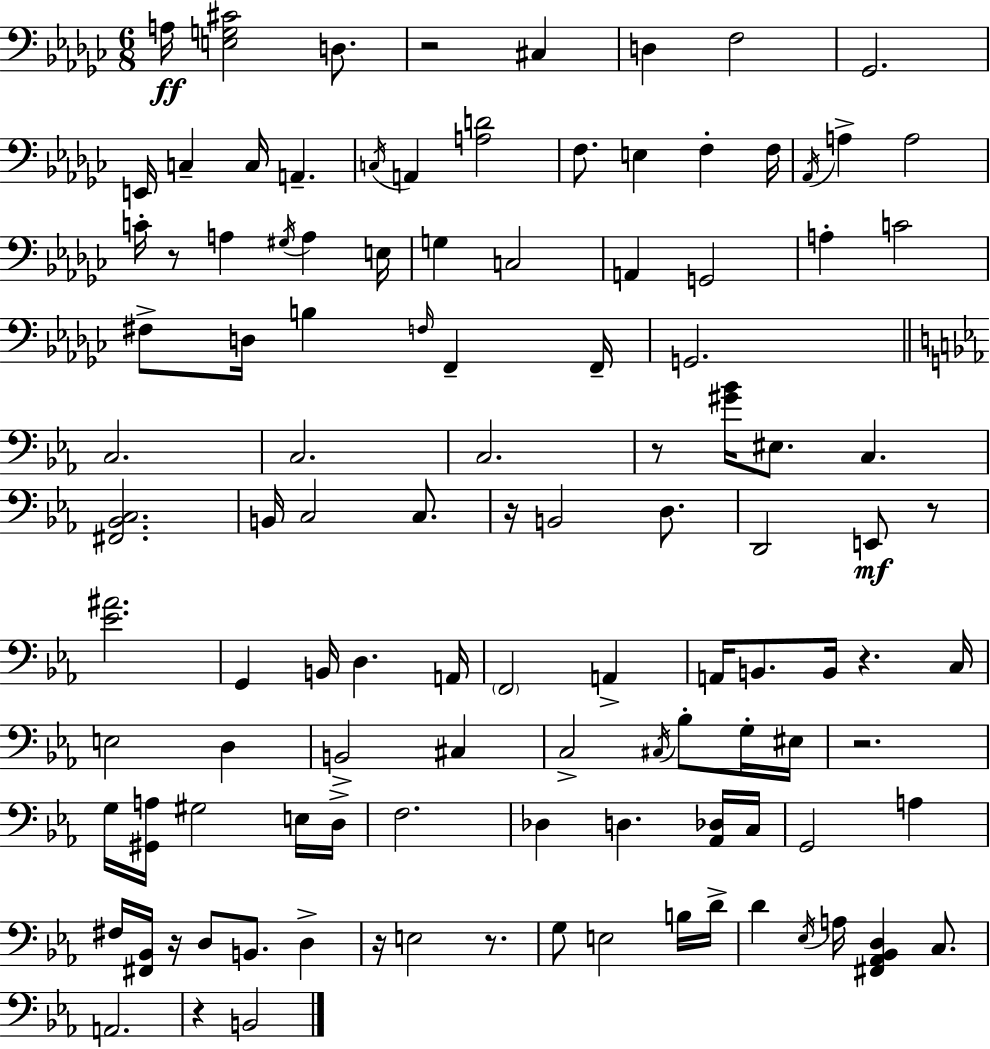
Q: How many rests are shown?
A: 11